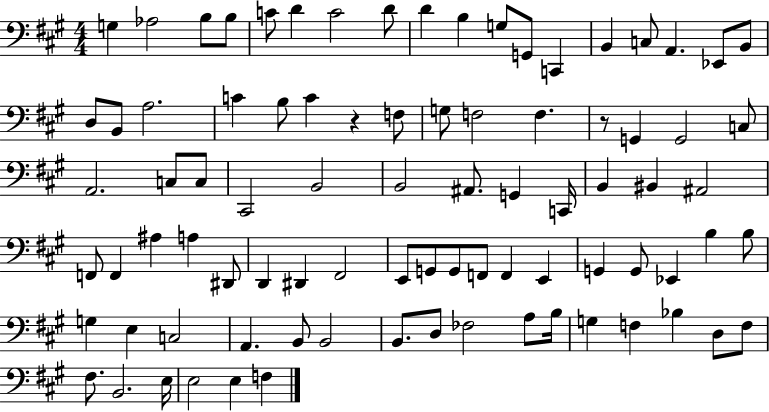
G3/q Ab3/h B3/e B3/e C4/e D4/q C4/h D4/e D4/q B3/q G3/e G2/e C2/q B2/q C3/e A2/q. Eb2/e B2/e D3/e B2/e A3/h. C4/q B3/e C4/q R/q F3/e G3/e F3/h F3/q. R/e G2/q G2/h C3/e A2/h. C3/e C3/e C#2/h B2/h B2/h A#2/e. G2/q C2/s B2/q B#2/q A#2/h F2/e F2/q A#3/q A3/q D#2/e D2/q D#2/q F#2/h E2/e G2/e G2/e F2/e F2/q E2/q G2/q G2/e Eb2/q B3/q B3/e G3/q E3/q C3/h A2/q. B2/e B2/h B2/e. D3/e Fb3/h A3/e B3/s G3/q F3/q Bb3/q D3/e F3/e F#3/e. B2/h. E3/s E3/h E3/q F3/q